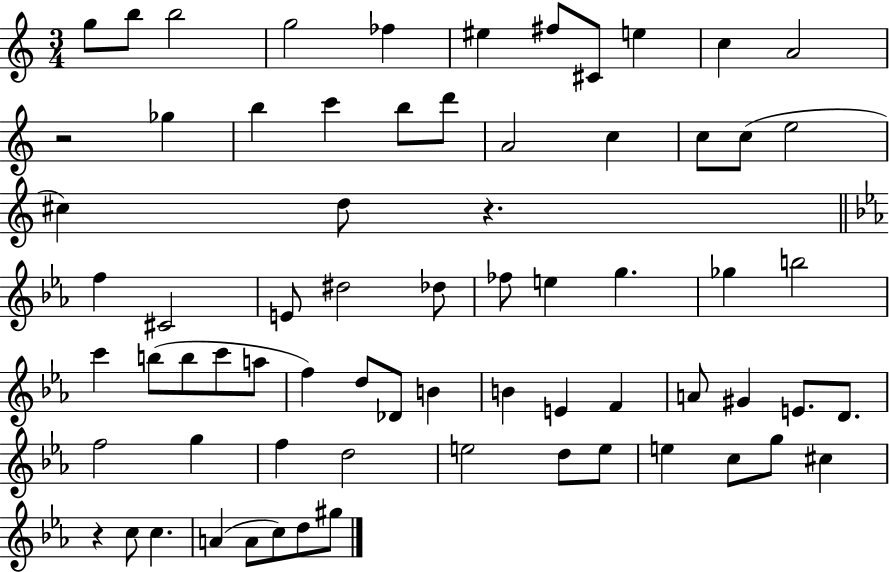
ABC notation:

X:1
T:
M:3/4
L:1/8
K:C
g b b4 | g4 _f2 | ^e2 ^f ^C =e2 | c2 A4 |
z4 _g2 | b2 c'2 b d' | A4 c2 | c (c e4 |
^c2) d z3 ||
K:Eb
f2 ^C4 | =E ^d4 _d | _f =e2 g3 | _g2 =b4 |
c'2 (=b =b c' =a | f2) d _D =B2 | =B2 =E2 F2 | =A ^G2 =E3/2 D3/2 |
f4 g2 | f2 d4 | =e4 d =e | =e2 c g ^c2 |
z2 c c3 | (=A2 =A c) d ^g |]